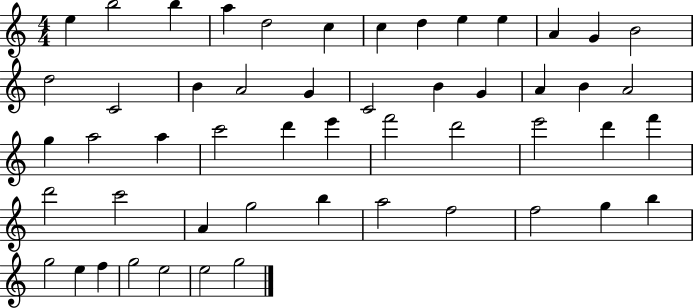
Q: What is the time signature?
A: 4/4